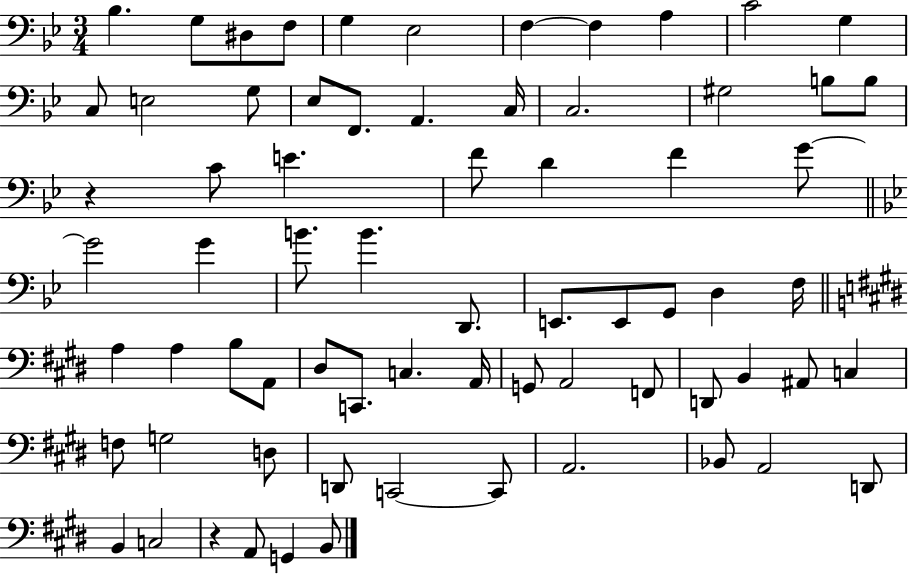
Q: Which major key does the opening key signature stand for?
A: Bb major